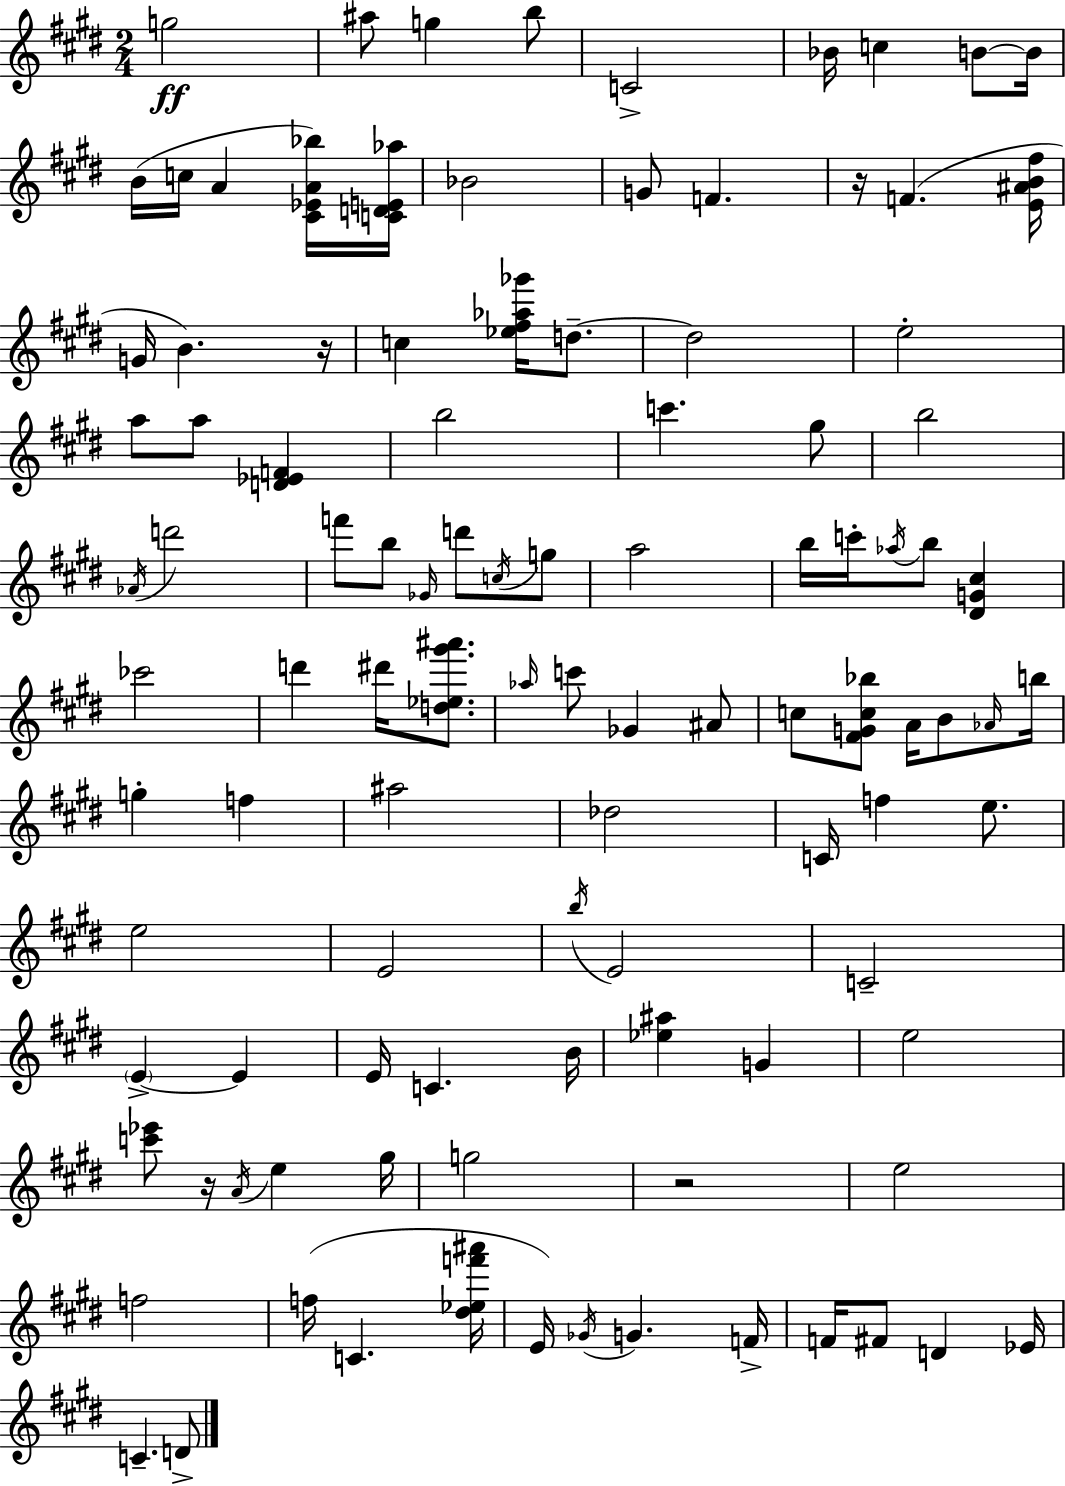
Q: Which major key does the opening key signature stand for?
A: E major